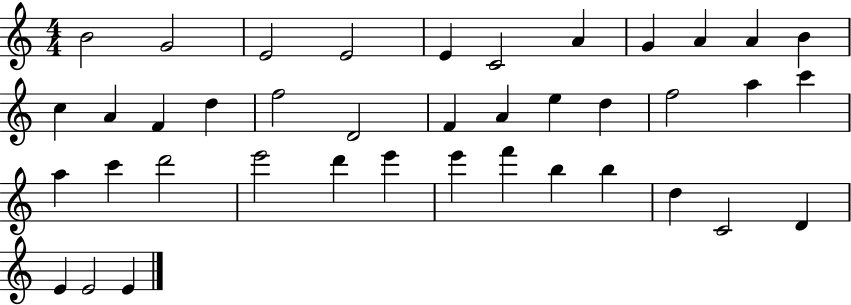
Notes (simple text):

B4/h G4/h E4/h E4/h E4/q C4/h A4/q G4/q A4/q A4/q B4/q C5/q A4/q F4/q D5/q F5/h D4/h F4/q A4/q E5/q D5/q F5/h A5/q C6/q A5/q C6/q D6/h E6/h D6/q E6/q E6/q F6/q B5/q B5/q D5/q C4/h D4/q E4/q E4/h E4/q